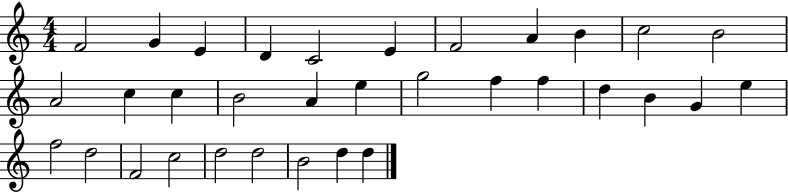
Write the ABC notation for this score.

X:1
T:
M:4/4
L:1/8
K:C
F4 G2 E2 | D2 C4 E2 | F4 A2 B2 | c4 B4 |
A4 c2 c2 | B4 A2 e2 | g4 f2 f2 | d2 B2 G2 e2 |
f4 d4 | F4 c4 | d4 d4 | B4 d2 d2 |]